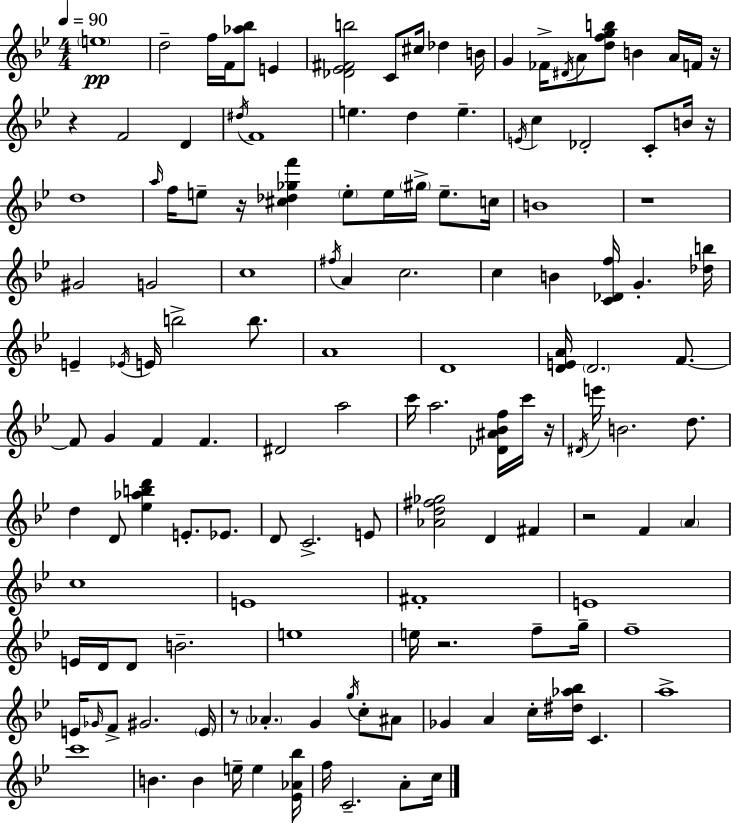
X:1
T:
M:4/4
L:1/8
Q:1/4=90
K:Bb
!pp!=e8 | !tenuto!d4 f/2 F/2 [_ab] =E2 | [_DE^F=b]4 C ^c/2 _d2 =B/2 | G2 !accent!_F/2 {/^D/2} A [=d=fg=b] =B2 A/2 =F/2 z/2 |
z2 F4 D2 | {/^d/2} F8 | =e3 d2 !tenuto!=e3 | {/=E/2} c2 ._D4 .C =B/2 z/2 |
d8 | {a/2} f/2 !tenuto!=e z/2 [^c_d_gf']2 .=e =e/2 !accent!^g/2 !tenuto!=e3/2 =c/2 | =B8 | z8 |
^G4 =G4 | c8 | {/^f/2} A2 c6 | c2 =B2 [C_Df]/2 .G3 [_d=b]/2 |
!tenuto!=E2 {/_E/2} =E/2 !accent!=b4 =b3/2 | A8 | D8 | [D=EA]/2 D6 F3/2- |
F G2 F2 F3 | ^D4 a4 | c'/2 a6 [_D^ABf]/2 c'/2 z/2 | {/^D/2} =e'/2 =B6 =d3/2 |
d2 D [e_a=bd']2 .=E3/2 _E3/2 | D !accent!C6 =E | [_Ad^f_g]4 D2 ^F2 | z4 F2 A2 |
c8 | =E8 | .^F8 | =E8 |
=E/2 D/2 D !tenuto!=B6 | =e8 | =e/2 z6 !tenuto!f !tenuto!g/2 | !tenuto!f8 |
=E/2 {_G/2} !accent!F ^G6 =E/2 | z ._A3 G2 {/g/2} .c ^A | _G2 A2 .c/2 [^d_ab]/2 C3 | !accent!a8 |
c'8 | =B3 =B2 !tenuto!=e/2 =e2 [_E_A_b]/2 | f/2 !tenuto!C6 .A c/2 |]